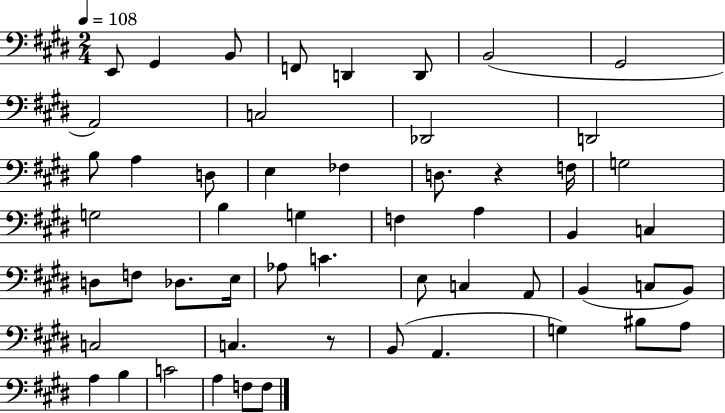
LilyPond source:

{
  \clef bass
  \numericTimeSignature
  \time 2/4
  \key e \major
  \tempo 4 = 108
  e,8 gis,4 b,8 | f,8 d,4 d,8 | b,2( | gis,2 | \break a,2) | c2 | des,2 | d,2 | \break b8 a4 d8 | e4 fes4 | d8. r4 f16 | g2 | \break g2 | b4 g4 | f4 a4 | b,4 c4 | \break d8 f8 des8. e16 | aes8 c'4. | e8 c4 a,8 | b,4( c8 b,8) | \break c2 | c4. r8 | b,8( a,4. | g4) bis8 a8 | \break a4 b4 | c'2 | a4 f8 f8 | \bar "|."
}